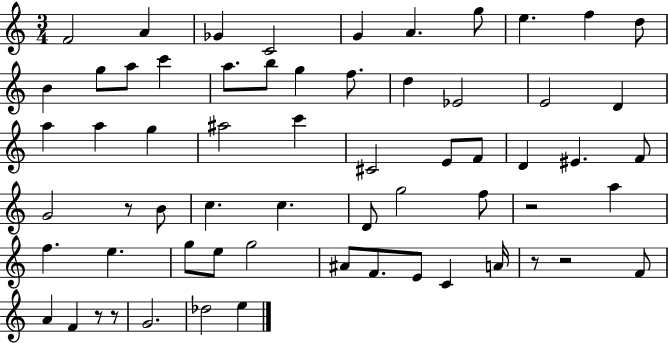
{
  \clef treble
  \numericTimeSignature
  \time 3/4
  \key c \major
  f'2 a'4 | ges'4 c'2 | g'4 a'4. g''8 | e''4. f''4 d''8 | \break b'4 g''8 a''8 c'''4 | a''8. b''8 g''4 f''8. | d''4 ees'2 | e'2 d'4 | \break a''4 a''4 g''4 | ais''2 c'''4 | cis'2 e'8 f'8 | d'4 eis'4. f'8 | \break g'2 r8 b'8 | c''4. c''4. | d'8 g''2 f''8 | r2 a''4 | \break f''4. e''4. | g''8 e''8 g''2 | ais'8 f'8. e'8 c'4 a'16 | r8 r2 f'8 | \break a'4 f'4 r8 r8 | g'2. | des''2 e''4 | \bar "|."
}